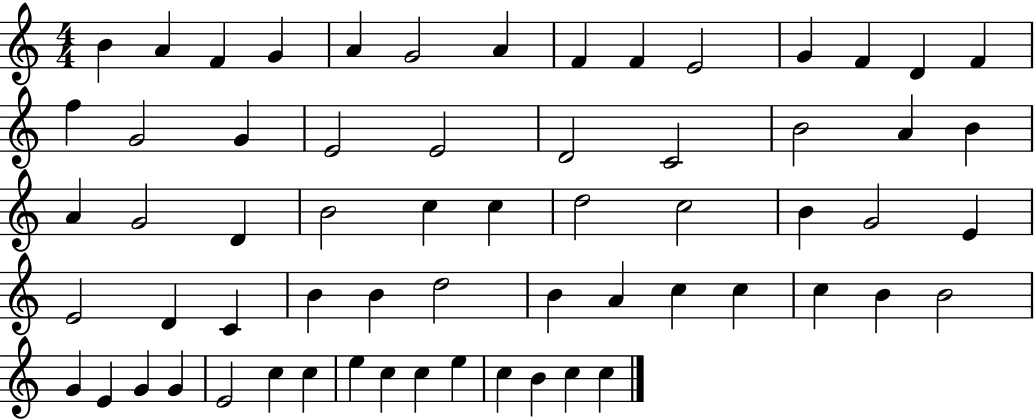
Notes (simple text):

B4/q A4/q F4/q G4/q A4/q G4/h A4/q F4/q F4/q E4/h G4/q F4/q D4/q F4/q F5/q G4/h G4/q E4/h E4/h D4/h C4/h B4/h A4/q B4/q A4/q G4/h D4/q B4/h C5/q C5/q D5/h C5/h B4/q G4/h E4/q E4/h D4/q C4/q B4/q B4/q D5/h B4/q A4/q C5/q C5/q C5/q B4/q B4/h G4/q E4/q G4/q G4/q E4/h C5/q C5/q E5/q C5/q C5/q E5/q C5/q B4/q C5/q C5/q